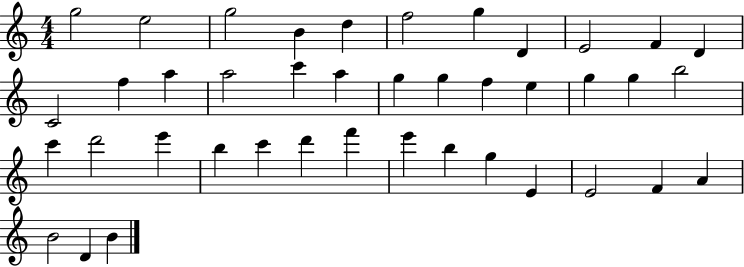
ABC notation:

X:1
T:
M:4/4
L:1/8
K:C
g4 e4 | g4 B2 d2 | f4 g2 D2 | E4 F2 D2 |
C4 f2 a2 | a4 c'2 a2 | g2 g2 f2 e2 | g2 g2 b4 |
c'2 d'4 e'2 | b2 c'2 d'2 f'2 | e'2 b2 g2 E2 | E4 F2 A2 |
B4 D2 B2 |]